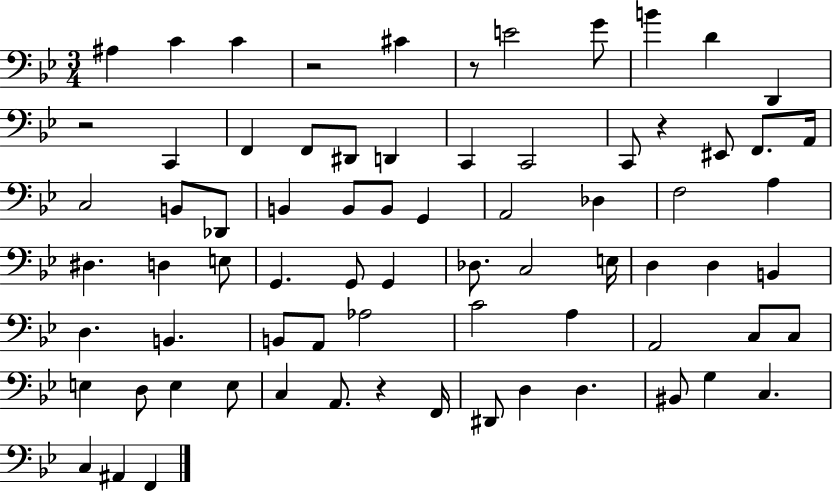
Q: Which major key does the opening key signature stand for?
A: Bb major